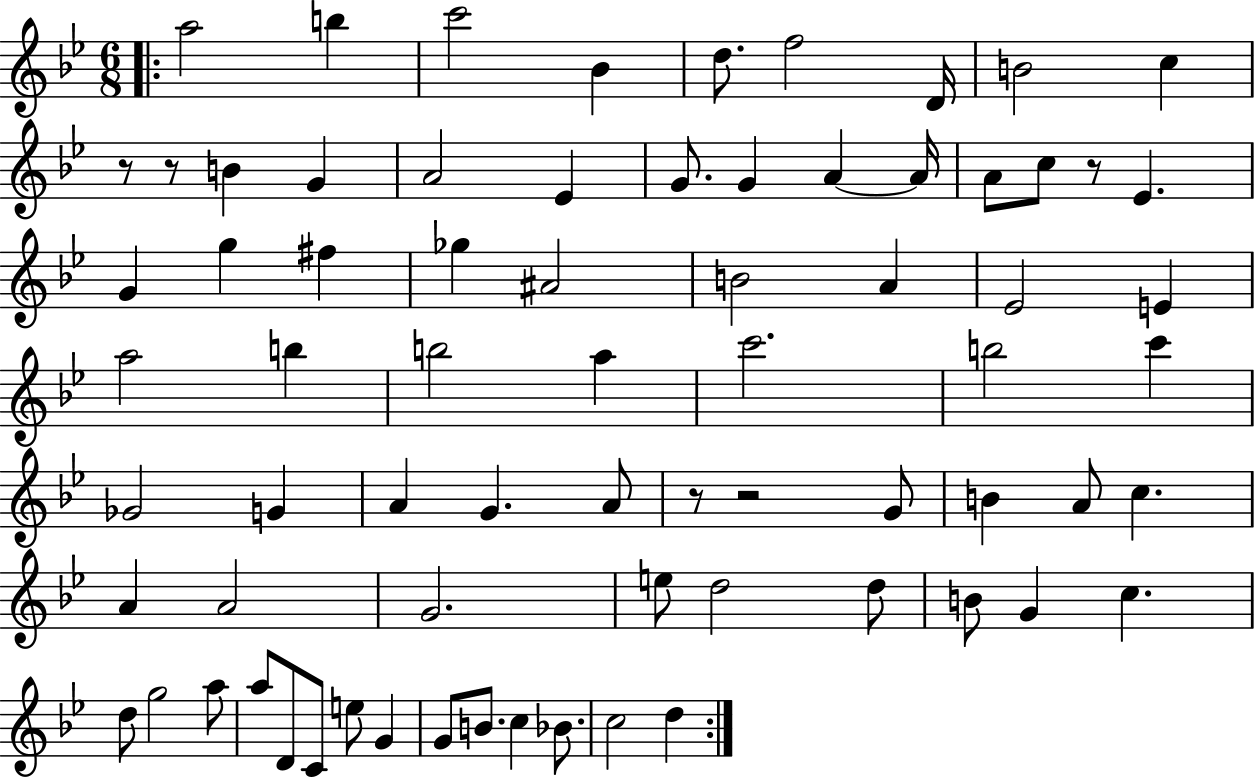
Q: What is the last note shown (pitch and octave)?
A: D5